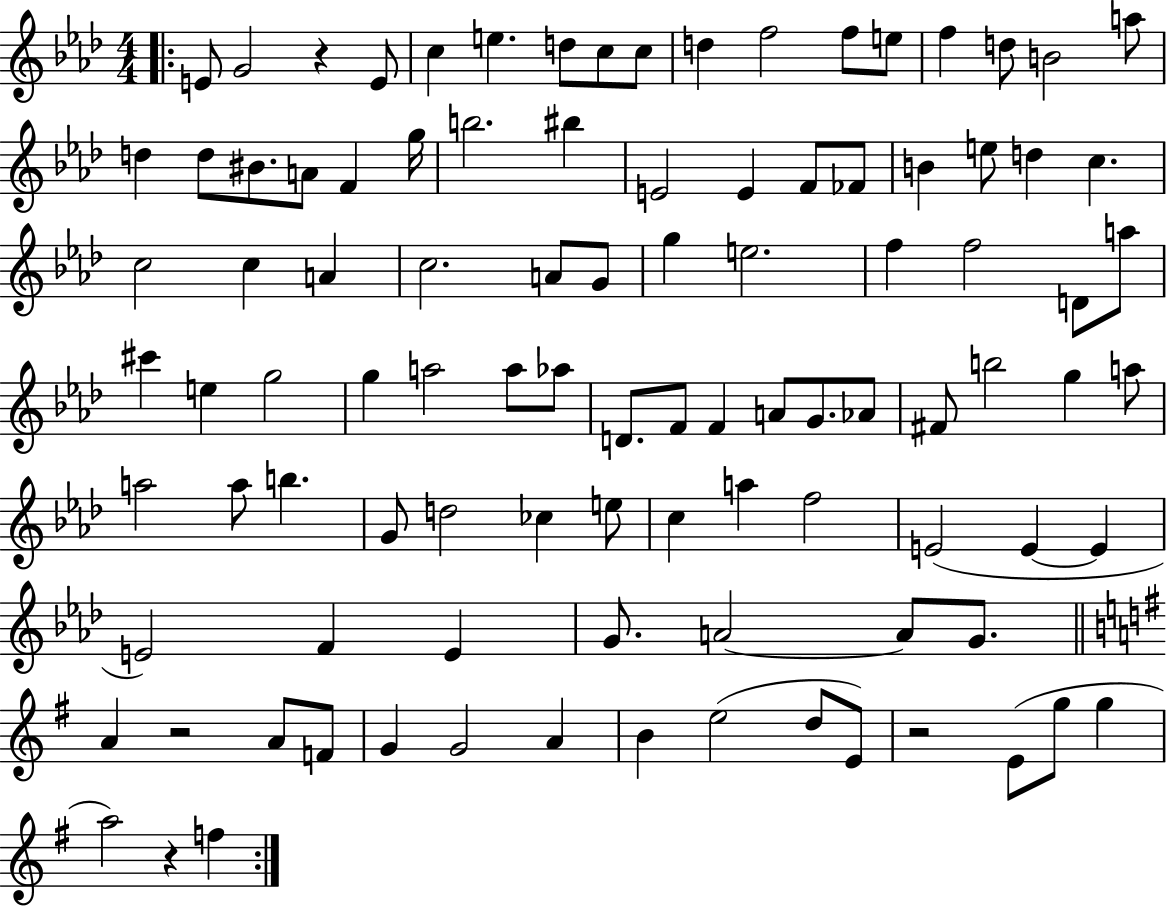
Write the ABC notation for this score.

X:1
T:
M:4/4
L:1/8
K:Ab
|: =E G4 z2 =E | c2 =e3 =d c c | =d2 f4 f =e | f2 =d =B4 =a |
=d2 =d ^B3/2 =A F2 g/2 | =b6 ^b2 | =E4 =E2 F _F | =B2 =e =d2 c3 |
c4 c2 =A2 | c6 =A G | g2 =e6 | f2 f4 =D =a |
^c'2 =e2 g4 | g2 =a4 =a _a | =D3/2 F F2 =A G3/2 _A | ^F =b4 g2 =a |
=a4 =a =b3 | G =d4 _c2 =e | c2 =a2 f4 | (=E4 =E2- =E2 |
=E4) F2 =E2 | G3/2 =A4- =A G3/2 ||
K:G
A2 z4 A =F | G2 G4 A2 | B2 (e4 d E) | z4 (E g g2 |
a4) z2 =f2 :|